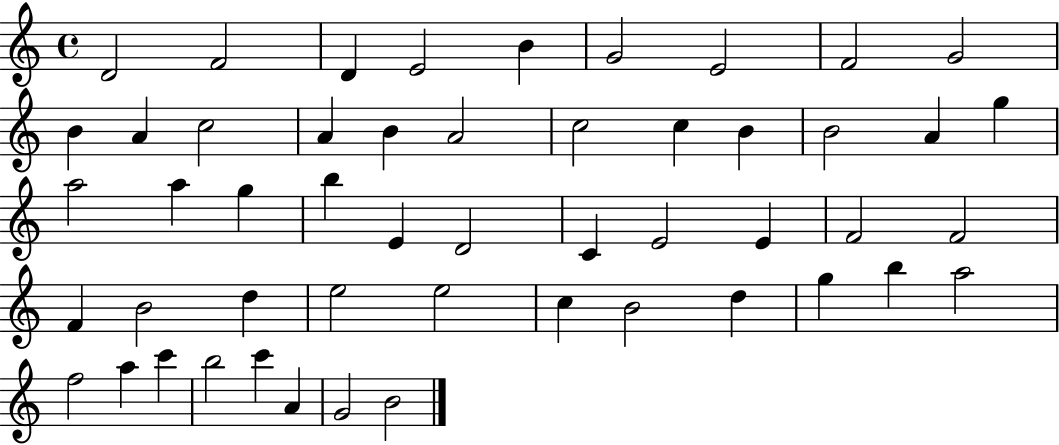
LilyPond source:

{
  \clef treble
  \time 4/4
  \defaultTimeSignature
  \key c \major
  d'2 f'2 | d'4 e'2 b'4 | g'2 e'2 | f'2 g'2 | \break b'4 a'4 c''2 | a'4 b'4 a'2 | c''2 c''4 b'4 | b'2 a'4 g''4 | \break a''2 a''4 g''4 | b''4 e'4 d'2 | c'4 e'2 e'4 | f'2 f'2 | \break f'4 b'2 d''4 | e''2 e''2 | c''4 b'2 d''4 | g''4 b''4 a''2 | \break f''2 a''4 c'''4 | b''2 c'''4 a'4 | g'2 b'2 | \bar "|."
}